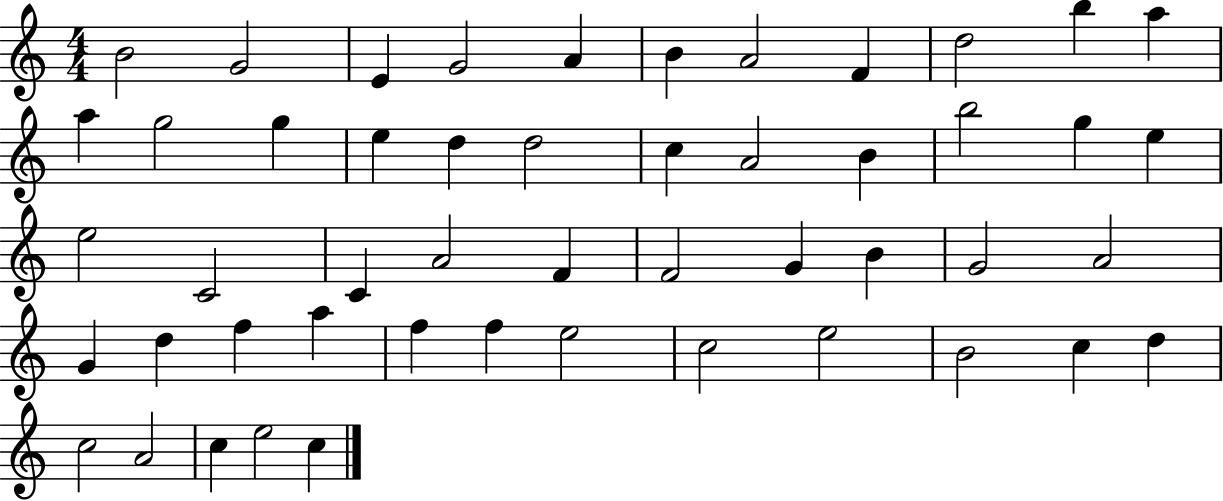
{
  \clef treble
  \numericTimeSignature
  \time 4/4
  \key c \major
  b'2 g'2 | e'4 g'2 a'4 | b'4 a'2 f'4 | d''2 b''4 a''4 | \break a''4 g''2 g''4 | e''4 d''4 d''2 | c''4 a'2 b'4 | b''2 g''4 e''4 | \break e''2 c'2 | c'4 a'2 f'4 | f'2 g'4 b'4 | g'2 a'2 | \break g'4 d''4 f''4 a''4 | f''4 f''4 e''2 | c''2 e''2 | b'2 c''4 d''4 | \break c''2 a'2 | c''4 e''2 c''4 | \bar "|."
}